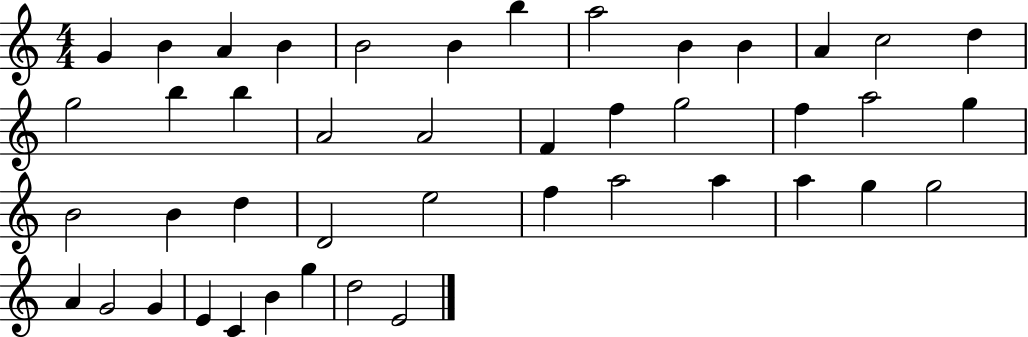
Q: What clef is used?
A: treble